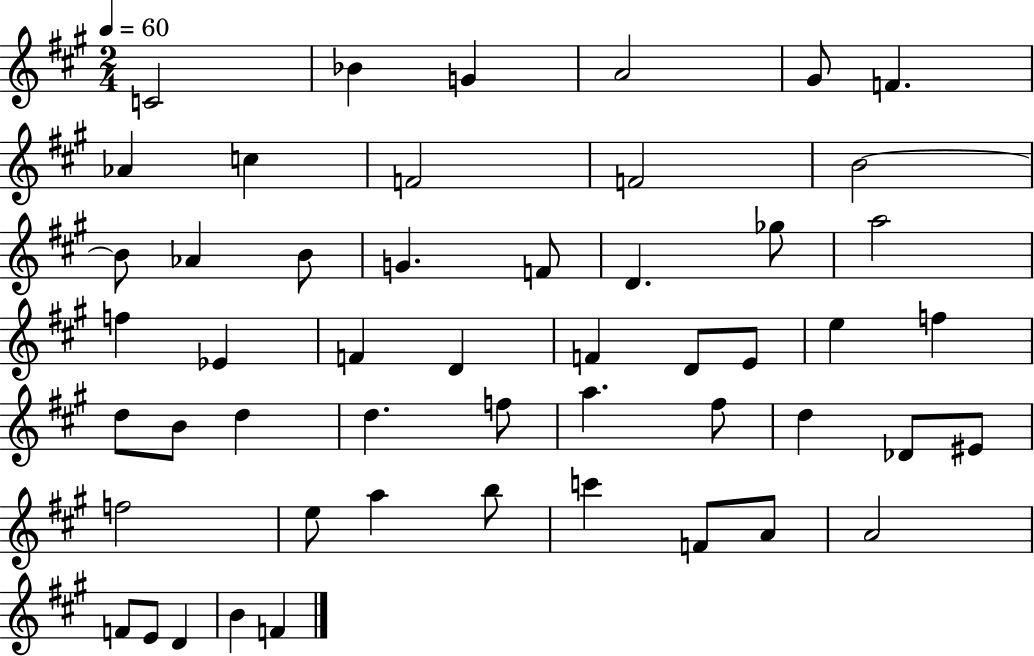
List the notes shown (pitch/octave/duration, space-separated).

C4/h Bb4/q G4/q A4/h G#4/e F4/q. Ab4/q C5/q F4/h F4/h B4/h B4/e Ab4/q B4/e G4/q. F4/e D4/q. Gb5/e A5/h F5/q Eb4/q F4/q D4/q F4/q D4/e E4/e E5/q F5/q D5/e B4/e D5/q D5/q. F5/e A5/q. F#5/e D5/q Db4/e E#4/e F5/h E5/e A5/q B5/e C6/q F4/e A4/e A4/h F4/e E4/e D4/q B4/q F4/q